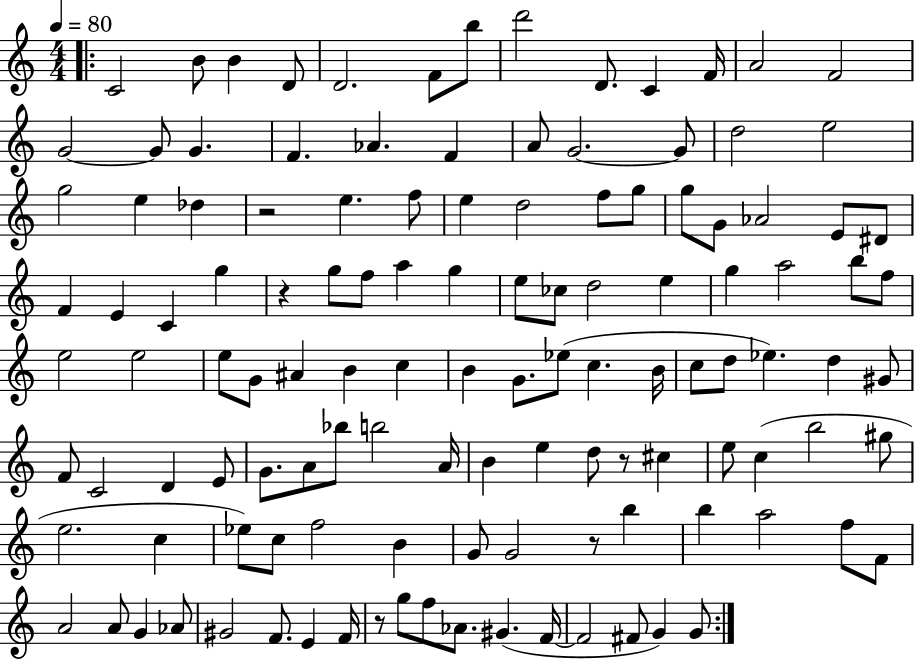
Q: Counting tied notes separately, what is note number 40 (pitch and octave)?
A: E4